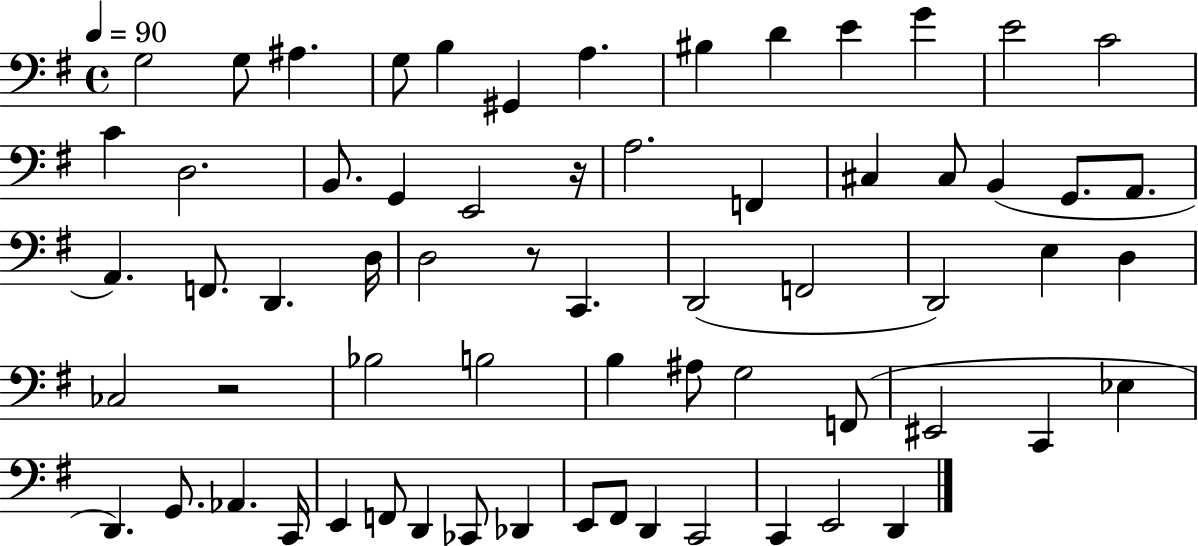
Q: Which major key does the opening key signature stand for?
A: G major